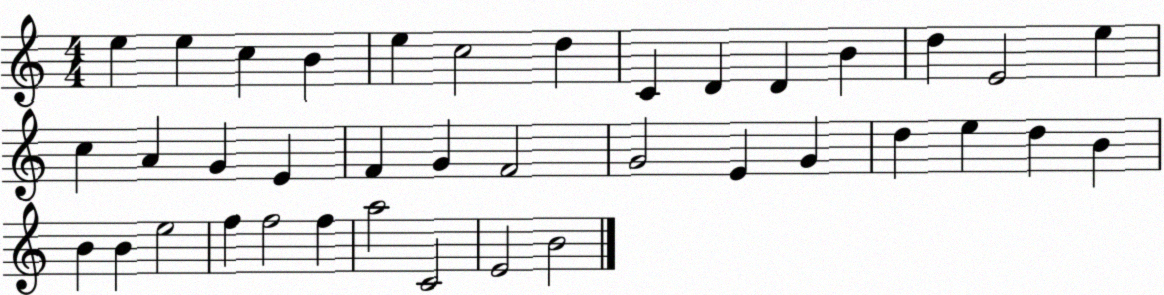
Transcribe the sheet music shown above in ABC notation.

X:1
T:
M:4/4
L:1/8
K:C
e2 e2 c2 B2 | e2 c4 d2 | C2 D2 D2 B2 | d2 E4 e2 |
c2 A2 G2 E2 | F2 G2 F4 | G4 E2 G2 | d2 e2 d2 B2 |
B2 B2 e4 | f2 f4 f2 | a4 C4 | E4 B4 |]